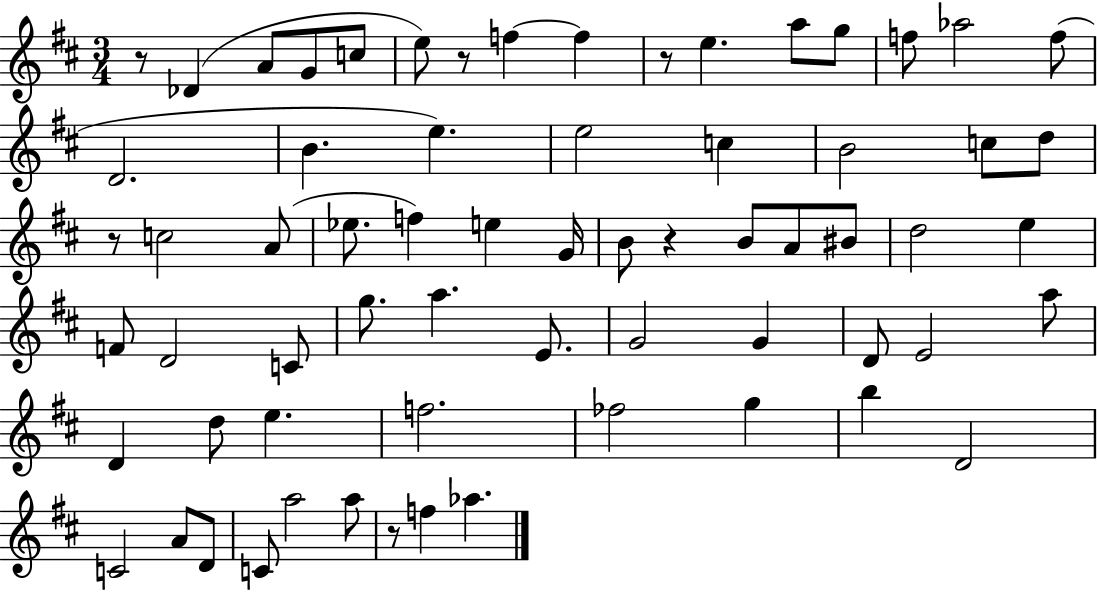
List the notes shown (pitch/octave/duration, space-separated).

R/e Db4/q A4/e G4/e C5/e E5/e R/e F5/q F5/q R/e E5/q. A5/e G5/e F5/e Ab5/h F5/e D4/h. B4/q. E5/q. E5/h C5/q B4/h C5/e D5/e R/e C5/h A4/e Eb5/e. F5/q E5/q G4/s B4/e R/q B4/e A4/e B#4/e D5/h E5/q F4/e D4/h C4/e G5/e. A5/q. E4/e. G4/h G4/q D4/e E4/h A5/e D4/q D5/e E5/q. F5/h. Fb5/h G5/q B5/q D4/h C4/h A4/e D4/e C4/e A5/h A5/e R/e F5/q Ab5/q.